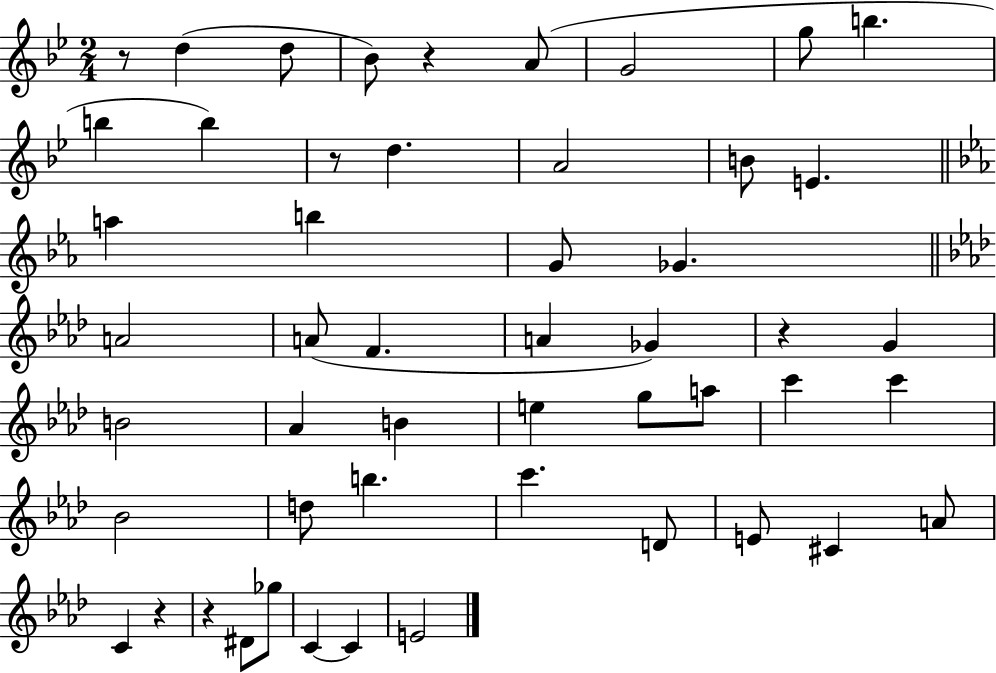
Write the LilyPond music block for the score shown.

{
  \clef treble
  \numericTimeSignature
  \time 2/4
  \key bes \major
  r8 d''4( d''8 | bes'8) r4 a'8( | g'2 | g''8 b''4. | \break b''4 b''4) | r8 d''4. | a'2 | b'8 e'4. | \break \bar "||" \break \key ees \major a''4 b''4 | g'8 ges'4. | \bar "||" \break \key aes \major a'2 | a'8( f'4. | a'4 ges'4) | r4 g'4 | \break b'2 | aes'4 b'4 | e''4 g''8 a''8 | c'''4 c'''4 | \break bes'2 | d''8 b''4. | c'''4. d'8 | e'8 cis'4 a'8 | \break c'4 r4 | r4 dis'8 ges''8 | c'4~ c'4 | e'2 | \break \bar "|."
}